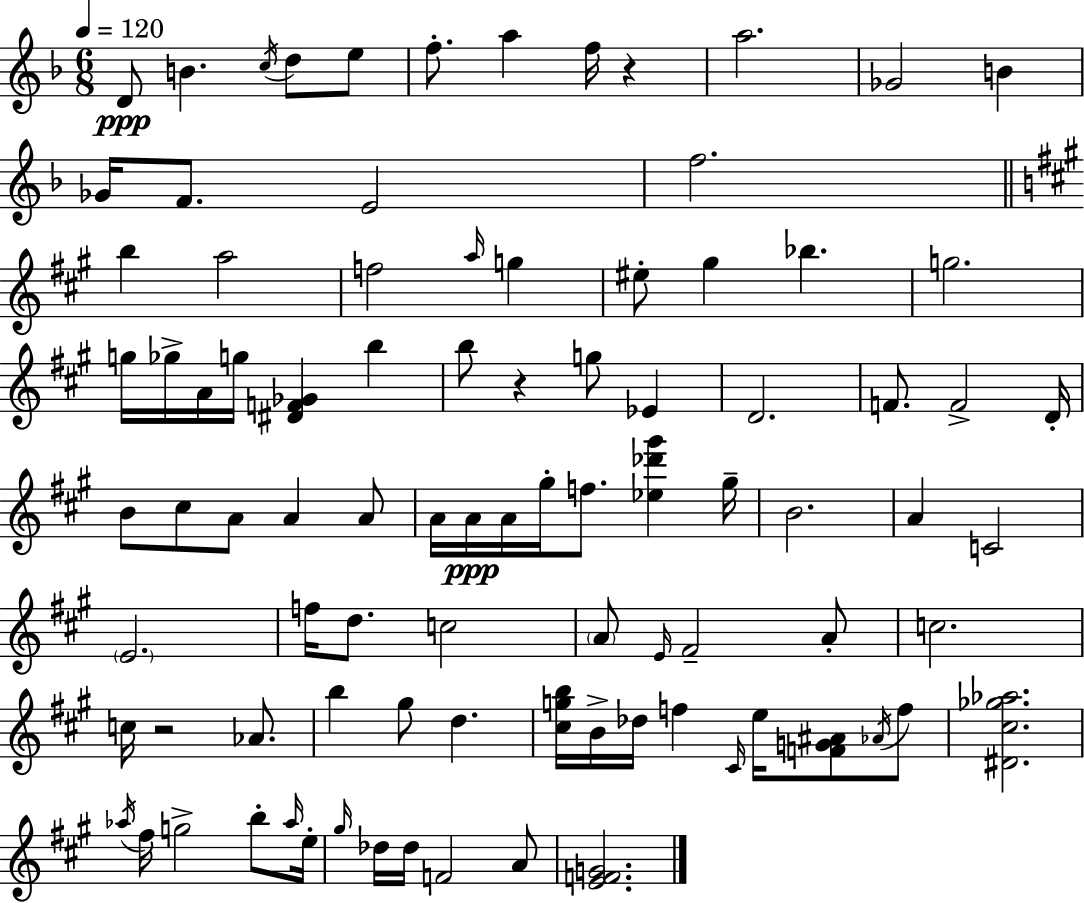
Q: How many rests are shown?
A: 3